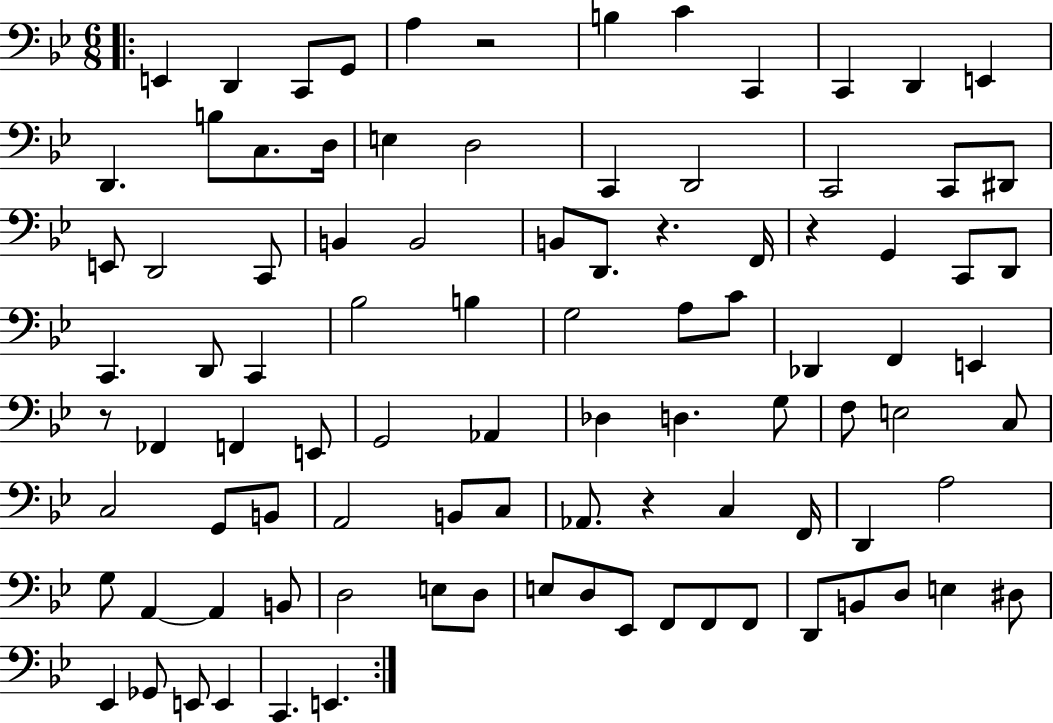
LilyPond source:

{
  \clef bass
  \numericTimeSignature
  \time 6/8
  \key bes \major
  \repeat volta 2 { \bar ".|:" e,4 d,4 c,8 g,8 | a4 r2 | b4 c'4 c,4 | c,4 d,4 e,4 | \break d,4. b8 c8. d16 | e4 d2 | c,4 d,2 | c,2 c,8 dis,8 | \break e,8 d,2 c,8 | b,4 b,2 | b,8 d,8. r4. f,16 | r4 g,4 c,8 d,8 | \break c,4. d,8 c,4 | bes2 b4 | g2 a8 c'8 | des,4 f,4 e,4 | \break r8 fes,4 f,4 e,8 | g,2 aes,4 | des4 d4. g8 | f8 e2 c8 | \break c2 g,8 b,8 | a,2 b,8 c8 | aes,8. r4 c4 f,16 | d,4 a2 | \break g8 a,4~ a,4 b,8 | d2 e8 d8 | e8 d8 ees,8 f,8 f,8 f,8 | d,8 b,8 d8 e4 dis8 | \break ees,4 ges,8 e,8 e,4 | c,4. e,4. | }
}